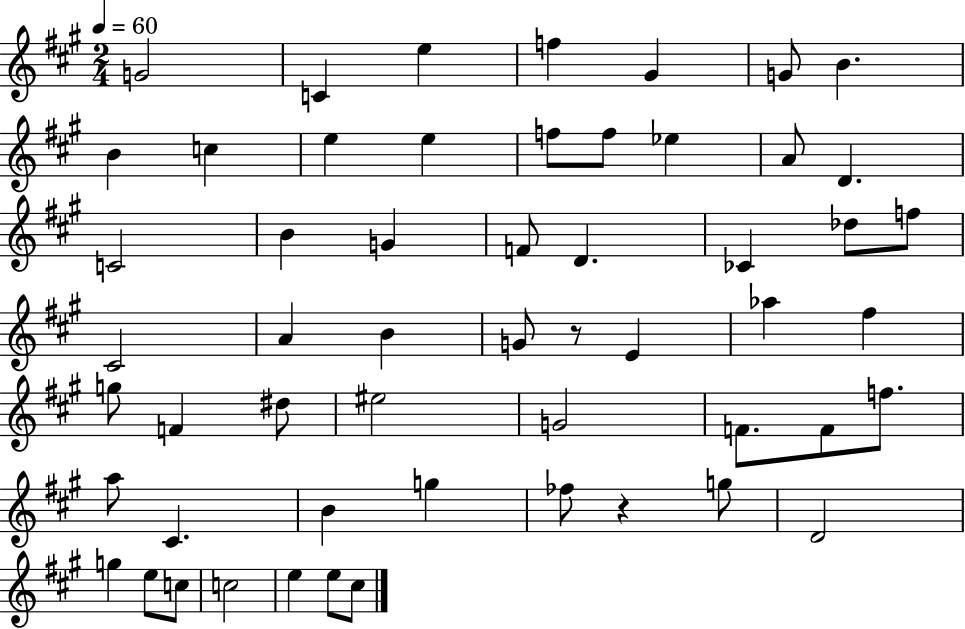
G4/h C4/q E5/q F5/q G#4/q G4/e B4/q. B4/q C5/q E5/q E5/q F5/e F5/e Eb5/q A4/e D4/q. C4/h B4/q G4/q F4/e D4/q. Cb4/q Db5/e F5/e C#4/h A4/q B4/q G4/e R/e E4/q Ab5/q F#5/q G5/e F4/q D#5/e E#5/h G4/h F4/e. F4/e F5/e. A5/e C#4/q. B4/q G5/q Fb5/e R/q G5/e D4/h G5/q E5/e C5/e C5/h E5/q E5/e C#5/e